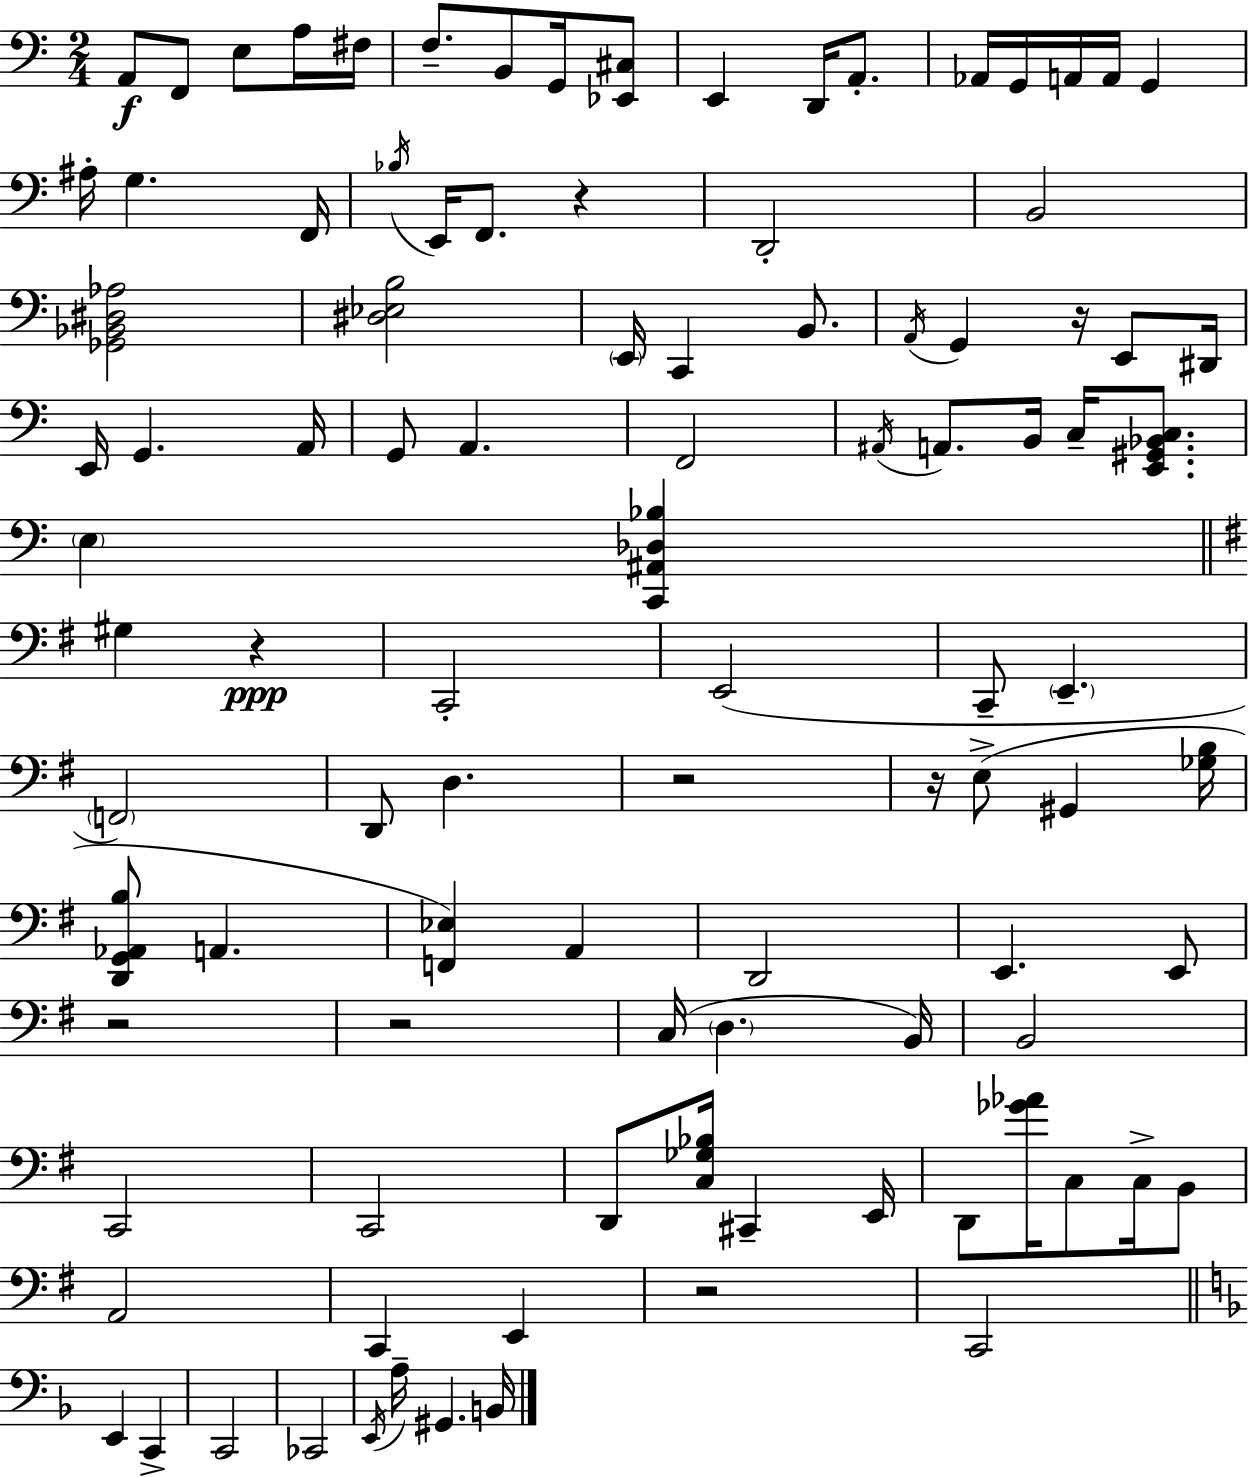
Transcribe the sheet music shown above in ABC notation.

X:1
T:
M:2/4
L:1/8
K:Am clef=bass
!f!A,, F,, E, A,/2 ^F,/2 | !tenuto!F,3/2 B,, G,,/2 [_E,,^C,] | E,,2 D,,/2 .A,,3/2 | _A,,/2 G,,/2 =A,,/2 =A,,/2 G,,2 |
.^A,/2 G,3 F,,/2 | {/_B,/2} E,,/2 F,,3/2 z2 | .D,,4 | B,,4 |
[_G,,_B,,^D,_A,]4 | [^D,_E,B,]4 | E,,/2 C,,2 B,,3/2 | {/A,,/2} G,,2 z/2 E,, ^D,,/2 |
E,,/2 G,,3 A,,/2 | G,, A,,3 | F,,4 | {/^A,,/2} =A,,3/2 B,,/2 !tenuto!C,/2 [E,,^G,,_B,,C,]3/2 |
E,2 [C,,^A,,_D,_B,]2 ||
K:Em clef=bass
^G,2 !ppp!z2 | .C,,4 | (E,,4 | !tenuto!C,, !tenuto!E,,3 |
=F,,4) | D,, D,3 | z4 | z/2 (!accent!E, ^G,,2 [_G,B,]/2 |
[D,,G,,_A,,B,] =A,,3 | [=F,,_E,]2) A,,2 | D,,4 | E,,3 E,, |
z4 | z4 | (C,/2 D,3 B,,/2) | B,,4 |
C,,4 | C,,4 | D,, [C,_G,_B,]/2 !tenuto!^C,,2 E,,/2 | D,, [_G_A]/2 C, !accent!C,/2 B,, |
A,,4 | C,,2 E,,2 | z4 | C,,4 ||
K:Dm clef=bass
E,,2 !accent!C,,2 | C,,4 | _C,,4 | {/E,,/2} !tenuto!A,/2 ^G,,3 =B,,/2 |]